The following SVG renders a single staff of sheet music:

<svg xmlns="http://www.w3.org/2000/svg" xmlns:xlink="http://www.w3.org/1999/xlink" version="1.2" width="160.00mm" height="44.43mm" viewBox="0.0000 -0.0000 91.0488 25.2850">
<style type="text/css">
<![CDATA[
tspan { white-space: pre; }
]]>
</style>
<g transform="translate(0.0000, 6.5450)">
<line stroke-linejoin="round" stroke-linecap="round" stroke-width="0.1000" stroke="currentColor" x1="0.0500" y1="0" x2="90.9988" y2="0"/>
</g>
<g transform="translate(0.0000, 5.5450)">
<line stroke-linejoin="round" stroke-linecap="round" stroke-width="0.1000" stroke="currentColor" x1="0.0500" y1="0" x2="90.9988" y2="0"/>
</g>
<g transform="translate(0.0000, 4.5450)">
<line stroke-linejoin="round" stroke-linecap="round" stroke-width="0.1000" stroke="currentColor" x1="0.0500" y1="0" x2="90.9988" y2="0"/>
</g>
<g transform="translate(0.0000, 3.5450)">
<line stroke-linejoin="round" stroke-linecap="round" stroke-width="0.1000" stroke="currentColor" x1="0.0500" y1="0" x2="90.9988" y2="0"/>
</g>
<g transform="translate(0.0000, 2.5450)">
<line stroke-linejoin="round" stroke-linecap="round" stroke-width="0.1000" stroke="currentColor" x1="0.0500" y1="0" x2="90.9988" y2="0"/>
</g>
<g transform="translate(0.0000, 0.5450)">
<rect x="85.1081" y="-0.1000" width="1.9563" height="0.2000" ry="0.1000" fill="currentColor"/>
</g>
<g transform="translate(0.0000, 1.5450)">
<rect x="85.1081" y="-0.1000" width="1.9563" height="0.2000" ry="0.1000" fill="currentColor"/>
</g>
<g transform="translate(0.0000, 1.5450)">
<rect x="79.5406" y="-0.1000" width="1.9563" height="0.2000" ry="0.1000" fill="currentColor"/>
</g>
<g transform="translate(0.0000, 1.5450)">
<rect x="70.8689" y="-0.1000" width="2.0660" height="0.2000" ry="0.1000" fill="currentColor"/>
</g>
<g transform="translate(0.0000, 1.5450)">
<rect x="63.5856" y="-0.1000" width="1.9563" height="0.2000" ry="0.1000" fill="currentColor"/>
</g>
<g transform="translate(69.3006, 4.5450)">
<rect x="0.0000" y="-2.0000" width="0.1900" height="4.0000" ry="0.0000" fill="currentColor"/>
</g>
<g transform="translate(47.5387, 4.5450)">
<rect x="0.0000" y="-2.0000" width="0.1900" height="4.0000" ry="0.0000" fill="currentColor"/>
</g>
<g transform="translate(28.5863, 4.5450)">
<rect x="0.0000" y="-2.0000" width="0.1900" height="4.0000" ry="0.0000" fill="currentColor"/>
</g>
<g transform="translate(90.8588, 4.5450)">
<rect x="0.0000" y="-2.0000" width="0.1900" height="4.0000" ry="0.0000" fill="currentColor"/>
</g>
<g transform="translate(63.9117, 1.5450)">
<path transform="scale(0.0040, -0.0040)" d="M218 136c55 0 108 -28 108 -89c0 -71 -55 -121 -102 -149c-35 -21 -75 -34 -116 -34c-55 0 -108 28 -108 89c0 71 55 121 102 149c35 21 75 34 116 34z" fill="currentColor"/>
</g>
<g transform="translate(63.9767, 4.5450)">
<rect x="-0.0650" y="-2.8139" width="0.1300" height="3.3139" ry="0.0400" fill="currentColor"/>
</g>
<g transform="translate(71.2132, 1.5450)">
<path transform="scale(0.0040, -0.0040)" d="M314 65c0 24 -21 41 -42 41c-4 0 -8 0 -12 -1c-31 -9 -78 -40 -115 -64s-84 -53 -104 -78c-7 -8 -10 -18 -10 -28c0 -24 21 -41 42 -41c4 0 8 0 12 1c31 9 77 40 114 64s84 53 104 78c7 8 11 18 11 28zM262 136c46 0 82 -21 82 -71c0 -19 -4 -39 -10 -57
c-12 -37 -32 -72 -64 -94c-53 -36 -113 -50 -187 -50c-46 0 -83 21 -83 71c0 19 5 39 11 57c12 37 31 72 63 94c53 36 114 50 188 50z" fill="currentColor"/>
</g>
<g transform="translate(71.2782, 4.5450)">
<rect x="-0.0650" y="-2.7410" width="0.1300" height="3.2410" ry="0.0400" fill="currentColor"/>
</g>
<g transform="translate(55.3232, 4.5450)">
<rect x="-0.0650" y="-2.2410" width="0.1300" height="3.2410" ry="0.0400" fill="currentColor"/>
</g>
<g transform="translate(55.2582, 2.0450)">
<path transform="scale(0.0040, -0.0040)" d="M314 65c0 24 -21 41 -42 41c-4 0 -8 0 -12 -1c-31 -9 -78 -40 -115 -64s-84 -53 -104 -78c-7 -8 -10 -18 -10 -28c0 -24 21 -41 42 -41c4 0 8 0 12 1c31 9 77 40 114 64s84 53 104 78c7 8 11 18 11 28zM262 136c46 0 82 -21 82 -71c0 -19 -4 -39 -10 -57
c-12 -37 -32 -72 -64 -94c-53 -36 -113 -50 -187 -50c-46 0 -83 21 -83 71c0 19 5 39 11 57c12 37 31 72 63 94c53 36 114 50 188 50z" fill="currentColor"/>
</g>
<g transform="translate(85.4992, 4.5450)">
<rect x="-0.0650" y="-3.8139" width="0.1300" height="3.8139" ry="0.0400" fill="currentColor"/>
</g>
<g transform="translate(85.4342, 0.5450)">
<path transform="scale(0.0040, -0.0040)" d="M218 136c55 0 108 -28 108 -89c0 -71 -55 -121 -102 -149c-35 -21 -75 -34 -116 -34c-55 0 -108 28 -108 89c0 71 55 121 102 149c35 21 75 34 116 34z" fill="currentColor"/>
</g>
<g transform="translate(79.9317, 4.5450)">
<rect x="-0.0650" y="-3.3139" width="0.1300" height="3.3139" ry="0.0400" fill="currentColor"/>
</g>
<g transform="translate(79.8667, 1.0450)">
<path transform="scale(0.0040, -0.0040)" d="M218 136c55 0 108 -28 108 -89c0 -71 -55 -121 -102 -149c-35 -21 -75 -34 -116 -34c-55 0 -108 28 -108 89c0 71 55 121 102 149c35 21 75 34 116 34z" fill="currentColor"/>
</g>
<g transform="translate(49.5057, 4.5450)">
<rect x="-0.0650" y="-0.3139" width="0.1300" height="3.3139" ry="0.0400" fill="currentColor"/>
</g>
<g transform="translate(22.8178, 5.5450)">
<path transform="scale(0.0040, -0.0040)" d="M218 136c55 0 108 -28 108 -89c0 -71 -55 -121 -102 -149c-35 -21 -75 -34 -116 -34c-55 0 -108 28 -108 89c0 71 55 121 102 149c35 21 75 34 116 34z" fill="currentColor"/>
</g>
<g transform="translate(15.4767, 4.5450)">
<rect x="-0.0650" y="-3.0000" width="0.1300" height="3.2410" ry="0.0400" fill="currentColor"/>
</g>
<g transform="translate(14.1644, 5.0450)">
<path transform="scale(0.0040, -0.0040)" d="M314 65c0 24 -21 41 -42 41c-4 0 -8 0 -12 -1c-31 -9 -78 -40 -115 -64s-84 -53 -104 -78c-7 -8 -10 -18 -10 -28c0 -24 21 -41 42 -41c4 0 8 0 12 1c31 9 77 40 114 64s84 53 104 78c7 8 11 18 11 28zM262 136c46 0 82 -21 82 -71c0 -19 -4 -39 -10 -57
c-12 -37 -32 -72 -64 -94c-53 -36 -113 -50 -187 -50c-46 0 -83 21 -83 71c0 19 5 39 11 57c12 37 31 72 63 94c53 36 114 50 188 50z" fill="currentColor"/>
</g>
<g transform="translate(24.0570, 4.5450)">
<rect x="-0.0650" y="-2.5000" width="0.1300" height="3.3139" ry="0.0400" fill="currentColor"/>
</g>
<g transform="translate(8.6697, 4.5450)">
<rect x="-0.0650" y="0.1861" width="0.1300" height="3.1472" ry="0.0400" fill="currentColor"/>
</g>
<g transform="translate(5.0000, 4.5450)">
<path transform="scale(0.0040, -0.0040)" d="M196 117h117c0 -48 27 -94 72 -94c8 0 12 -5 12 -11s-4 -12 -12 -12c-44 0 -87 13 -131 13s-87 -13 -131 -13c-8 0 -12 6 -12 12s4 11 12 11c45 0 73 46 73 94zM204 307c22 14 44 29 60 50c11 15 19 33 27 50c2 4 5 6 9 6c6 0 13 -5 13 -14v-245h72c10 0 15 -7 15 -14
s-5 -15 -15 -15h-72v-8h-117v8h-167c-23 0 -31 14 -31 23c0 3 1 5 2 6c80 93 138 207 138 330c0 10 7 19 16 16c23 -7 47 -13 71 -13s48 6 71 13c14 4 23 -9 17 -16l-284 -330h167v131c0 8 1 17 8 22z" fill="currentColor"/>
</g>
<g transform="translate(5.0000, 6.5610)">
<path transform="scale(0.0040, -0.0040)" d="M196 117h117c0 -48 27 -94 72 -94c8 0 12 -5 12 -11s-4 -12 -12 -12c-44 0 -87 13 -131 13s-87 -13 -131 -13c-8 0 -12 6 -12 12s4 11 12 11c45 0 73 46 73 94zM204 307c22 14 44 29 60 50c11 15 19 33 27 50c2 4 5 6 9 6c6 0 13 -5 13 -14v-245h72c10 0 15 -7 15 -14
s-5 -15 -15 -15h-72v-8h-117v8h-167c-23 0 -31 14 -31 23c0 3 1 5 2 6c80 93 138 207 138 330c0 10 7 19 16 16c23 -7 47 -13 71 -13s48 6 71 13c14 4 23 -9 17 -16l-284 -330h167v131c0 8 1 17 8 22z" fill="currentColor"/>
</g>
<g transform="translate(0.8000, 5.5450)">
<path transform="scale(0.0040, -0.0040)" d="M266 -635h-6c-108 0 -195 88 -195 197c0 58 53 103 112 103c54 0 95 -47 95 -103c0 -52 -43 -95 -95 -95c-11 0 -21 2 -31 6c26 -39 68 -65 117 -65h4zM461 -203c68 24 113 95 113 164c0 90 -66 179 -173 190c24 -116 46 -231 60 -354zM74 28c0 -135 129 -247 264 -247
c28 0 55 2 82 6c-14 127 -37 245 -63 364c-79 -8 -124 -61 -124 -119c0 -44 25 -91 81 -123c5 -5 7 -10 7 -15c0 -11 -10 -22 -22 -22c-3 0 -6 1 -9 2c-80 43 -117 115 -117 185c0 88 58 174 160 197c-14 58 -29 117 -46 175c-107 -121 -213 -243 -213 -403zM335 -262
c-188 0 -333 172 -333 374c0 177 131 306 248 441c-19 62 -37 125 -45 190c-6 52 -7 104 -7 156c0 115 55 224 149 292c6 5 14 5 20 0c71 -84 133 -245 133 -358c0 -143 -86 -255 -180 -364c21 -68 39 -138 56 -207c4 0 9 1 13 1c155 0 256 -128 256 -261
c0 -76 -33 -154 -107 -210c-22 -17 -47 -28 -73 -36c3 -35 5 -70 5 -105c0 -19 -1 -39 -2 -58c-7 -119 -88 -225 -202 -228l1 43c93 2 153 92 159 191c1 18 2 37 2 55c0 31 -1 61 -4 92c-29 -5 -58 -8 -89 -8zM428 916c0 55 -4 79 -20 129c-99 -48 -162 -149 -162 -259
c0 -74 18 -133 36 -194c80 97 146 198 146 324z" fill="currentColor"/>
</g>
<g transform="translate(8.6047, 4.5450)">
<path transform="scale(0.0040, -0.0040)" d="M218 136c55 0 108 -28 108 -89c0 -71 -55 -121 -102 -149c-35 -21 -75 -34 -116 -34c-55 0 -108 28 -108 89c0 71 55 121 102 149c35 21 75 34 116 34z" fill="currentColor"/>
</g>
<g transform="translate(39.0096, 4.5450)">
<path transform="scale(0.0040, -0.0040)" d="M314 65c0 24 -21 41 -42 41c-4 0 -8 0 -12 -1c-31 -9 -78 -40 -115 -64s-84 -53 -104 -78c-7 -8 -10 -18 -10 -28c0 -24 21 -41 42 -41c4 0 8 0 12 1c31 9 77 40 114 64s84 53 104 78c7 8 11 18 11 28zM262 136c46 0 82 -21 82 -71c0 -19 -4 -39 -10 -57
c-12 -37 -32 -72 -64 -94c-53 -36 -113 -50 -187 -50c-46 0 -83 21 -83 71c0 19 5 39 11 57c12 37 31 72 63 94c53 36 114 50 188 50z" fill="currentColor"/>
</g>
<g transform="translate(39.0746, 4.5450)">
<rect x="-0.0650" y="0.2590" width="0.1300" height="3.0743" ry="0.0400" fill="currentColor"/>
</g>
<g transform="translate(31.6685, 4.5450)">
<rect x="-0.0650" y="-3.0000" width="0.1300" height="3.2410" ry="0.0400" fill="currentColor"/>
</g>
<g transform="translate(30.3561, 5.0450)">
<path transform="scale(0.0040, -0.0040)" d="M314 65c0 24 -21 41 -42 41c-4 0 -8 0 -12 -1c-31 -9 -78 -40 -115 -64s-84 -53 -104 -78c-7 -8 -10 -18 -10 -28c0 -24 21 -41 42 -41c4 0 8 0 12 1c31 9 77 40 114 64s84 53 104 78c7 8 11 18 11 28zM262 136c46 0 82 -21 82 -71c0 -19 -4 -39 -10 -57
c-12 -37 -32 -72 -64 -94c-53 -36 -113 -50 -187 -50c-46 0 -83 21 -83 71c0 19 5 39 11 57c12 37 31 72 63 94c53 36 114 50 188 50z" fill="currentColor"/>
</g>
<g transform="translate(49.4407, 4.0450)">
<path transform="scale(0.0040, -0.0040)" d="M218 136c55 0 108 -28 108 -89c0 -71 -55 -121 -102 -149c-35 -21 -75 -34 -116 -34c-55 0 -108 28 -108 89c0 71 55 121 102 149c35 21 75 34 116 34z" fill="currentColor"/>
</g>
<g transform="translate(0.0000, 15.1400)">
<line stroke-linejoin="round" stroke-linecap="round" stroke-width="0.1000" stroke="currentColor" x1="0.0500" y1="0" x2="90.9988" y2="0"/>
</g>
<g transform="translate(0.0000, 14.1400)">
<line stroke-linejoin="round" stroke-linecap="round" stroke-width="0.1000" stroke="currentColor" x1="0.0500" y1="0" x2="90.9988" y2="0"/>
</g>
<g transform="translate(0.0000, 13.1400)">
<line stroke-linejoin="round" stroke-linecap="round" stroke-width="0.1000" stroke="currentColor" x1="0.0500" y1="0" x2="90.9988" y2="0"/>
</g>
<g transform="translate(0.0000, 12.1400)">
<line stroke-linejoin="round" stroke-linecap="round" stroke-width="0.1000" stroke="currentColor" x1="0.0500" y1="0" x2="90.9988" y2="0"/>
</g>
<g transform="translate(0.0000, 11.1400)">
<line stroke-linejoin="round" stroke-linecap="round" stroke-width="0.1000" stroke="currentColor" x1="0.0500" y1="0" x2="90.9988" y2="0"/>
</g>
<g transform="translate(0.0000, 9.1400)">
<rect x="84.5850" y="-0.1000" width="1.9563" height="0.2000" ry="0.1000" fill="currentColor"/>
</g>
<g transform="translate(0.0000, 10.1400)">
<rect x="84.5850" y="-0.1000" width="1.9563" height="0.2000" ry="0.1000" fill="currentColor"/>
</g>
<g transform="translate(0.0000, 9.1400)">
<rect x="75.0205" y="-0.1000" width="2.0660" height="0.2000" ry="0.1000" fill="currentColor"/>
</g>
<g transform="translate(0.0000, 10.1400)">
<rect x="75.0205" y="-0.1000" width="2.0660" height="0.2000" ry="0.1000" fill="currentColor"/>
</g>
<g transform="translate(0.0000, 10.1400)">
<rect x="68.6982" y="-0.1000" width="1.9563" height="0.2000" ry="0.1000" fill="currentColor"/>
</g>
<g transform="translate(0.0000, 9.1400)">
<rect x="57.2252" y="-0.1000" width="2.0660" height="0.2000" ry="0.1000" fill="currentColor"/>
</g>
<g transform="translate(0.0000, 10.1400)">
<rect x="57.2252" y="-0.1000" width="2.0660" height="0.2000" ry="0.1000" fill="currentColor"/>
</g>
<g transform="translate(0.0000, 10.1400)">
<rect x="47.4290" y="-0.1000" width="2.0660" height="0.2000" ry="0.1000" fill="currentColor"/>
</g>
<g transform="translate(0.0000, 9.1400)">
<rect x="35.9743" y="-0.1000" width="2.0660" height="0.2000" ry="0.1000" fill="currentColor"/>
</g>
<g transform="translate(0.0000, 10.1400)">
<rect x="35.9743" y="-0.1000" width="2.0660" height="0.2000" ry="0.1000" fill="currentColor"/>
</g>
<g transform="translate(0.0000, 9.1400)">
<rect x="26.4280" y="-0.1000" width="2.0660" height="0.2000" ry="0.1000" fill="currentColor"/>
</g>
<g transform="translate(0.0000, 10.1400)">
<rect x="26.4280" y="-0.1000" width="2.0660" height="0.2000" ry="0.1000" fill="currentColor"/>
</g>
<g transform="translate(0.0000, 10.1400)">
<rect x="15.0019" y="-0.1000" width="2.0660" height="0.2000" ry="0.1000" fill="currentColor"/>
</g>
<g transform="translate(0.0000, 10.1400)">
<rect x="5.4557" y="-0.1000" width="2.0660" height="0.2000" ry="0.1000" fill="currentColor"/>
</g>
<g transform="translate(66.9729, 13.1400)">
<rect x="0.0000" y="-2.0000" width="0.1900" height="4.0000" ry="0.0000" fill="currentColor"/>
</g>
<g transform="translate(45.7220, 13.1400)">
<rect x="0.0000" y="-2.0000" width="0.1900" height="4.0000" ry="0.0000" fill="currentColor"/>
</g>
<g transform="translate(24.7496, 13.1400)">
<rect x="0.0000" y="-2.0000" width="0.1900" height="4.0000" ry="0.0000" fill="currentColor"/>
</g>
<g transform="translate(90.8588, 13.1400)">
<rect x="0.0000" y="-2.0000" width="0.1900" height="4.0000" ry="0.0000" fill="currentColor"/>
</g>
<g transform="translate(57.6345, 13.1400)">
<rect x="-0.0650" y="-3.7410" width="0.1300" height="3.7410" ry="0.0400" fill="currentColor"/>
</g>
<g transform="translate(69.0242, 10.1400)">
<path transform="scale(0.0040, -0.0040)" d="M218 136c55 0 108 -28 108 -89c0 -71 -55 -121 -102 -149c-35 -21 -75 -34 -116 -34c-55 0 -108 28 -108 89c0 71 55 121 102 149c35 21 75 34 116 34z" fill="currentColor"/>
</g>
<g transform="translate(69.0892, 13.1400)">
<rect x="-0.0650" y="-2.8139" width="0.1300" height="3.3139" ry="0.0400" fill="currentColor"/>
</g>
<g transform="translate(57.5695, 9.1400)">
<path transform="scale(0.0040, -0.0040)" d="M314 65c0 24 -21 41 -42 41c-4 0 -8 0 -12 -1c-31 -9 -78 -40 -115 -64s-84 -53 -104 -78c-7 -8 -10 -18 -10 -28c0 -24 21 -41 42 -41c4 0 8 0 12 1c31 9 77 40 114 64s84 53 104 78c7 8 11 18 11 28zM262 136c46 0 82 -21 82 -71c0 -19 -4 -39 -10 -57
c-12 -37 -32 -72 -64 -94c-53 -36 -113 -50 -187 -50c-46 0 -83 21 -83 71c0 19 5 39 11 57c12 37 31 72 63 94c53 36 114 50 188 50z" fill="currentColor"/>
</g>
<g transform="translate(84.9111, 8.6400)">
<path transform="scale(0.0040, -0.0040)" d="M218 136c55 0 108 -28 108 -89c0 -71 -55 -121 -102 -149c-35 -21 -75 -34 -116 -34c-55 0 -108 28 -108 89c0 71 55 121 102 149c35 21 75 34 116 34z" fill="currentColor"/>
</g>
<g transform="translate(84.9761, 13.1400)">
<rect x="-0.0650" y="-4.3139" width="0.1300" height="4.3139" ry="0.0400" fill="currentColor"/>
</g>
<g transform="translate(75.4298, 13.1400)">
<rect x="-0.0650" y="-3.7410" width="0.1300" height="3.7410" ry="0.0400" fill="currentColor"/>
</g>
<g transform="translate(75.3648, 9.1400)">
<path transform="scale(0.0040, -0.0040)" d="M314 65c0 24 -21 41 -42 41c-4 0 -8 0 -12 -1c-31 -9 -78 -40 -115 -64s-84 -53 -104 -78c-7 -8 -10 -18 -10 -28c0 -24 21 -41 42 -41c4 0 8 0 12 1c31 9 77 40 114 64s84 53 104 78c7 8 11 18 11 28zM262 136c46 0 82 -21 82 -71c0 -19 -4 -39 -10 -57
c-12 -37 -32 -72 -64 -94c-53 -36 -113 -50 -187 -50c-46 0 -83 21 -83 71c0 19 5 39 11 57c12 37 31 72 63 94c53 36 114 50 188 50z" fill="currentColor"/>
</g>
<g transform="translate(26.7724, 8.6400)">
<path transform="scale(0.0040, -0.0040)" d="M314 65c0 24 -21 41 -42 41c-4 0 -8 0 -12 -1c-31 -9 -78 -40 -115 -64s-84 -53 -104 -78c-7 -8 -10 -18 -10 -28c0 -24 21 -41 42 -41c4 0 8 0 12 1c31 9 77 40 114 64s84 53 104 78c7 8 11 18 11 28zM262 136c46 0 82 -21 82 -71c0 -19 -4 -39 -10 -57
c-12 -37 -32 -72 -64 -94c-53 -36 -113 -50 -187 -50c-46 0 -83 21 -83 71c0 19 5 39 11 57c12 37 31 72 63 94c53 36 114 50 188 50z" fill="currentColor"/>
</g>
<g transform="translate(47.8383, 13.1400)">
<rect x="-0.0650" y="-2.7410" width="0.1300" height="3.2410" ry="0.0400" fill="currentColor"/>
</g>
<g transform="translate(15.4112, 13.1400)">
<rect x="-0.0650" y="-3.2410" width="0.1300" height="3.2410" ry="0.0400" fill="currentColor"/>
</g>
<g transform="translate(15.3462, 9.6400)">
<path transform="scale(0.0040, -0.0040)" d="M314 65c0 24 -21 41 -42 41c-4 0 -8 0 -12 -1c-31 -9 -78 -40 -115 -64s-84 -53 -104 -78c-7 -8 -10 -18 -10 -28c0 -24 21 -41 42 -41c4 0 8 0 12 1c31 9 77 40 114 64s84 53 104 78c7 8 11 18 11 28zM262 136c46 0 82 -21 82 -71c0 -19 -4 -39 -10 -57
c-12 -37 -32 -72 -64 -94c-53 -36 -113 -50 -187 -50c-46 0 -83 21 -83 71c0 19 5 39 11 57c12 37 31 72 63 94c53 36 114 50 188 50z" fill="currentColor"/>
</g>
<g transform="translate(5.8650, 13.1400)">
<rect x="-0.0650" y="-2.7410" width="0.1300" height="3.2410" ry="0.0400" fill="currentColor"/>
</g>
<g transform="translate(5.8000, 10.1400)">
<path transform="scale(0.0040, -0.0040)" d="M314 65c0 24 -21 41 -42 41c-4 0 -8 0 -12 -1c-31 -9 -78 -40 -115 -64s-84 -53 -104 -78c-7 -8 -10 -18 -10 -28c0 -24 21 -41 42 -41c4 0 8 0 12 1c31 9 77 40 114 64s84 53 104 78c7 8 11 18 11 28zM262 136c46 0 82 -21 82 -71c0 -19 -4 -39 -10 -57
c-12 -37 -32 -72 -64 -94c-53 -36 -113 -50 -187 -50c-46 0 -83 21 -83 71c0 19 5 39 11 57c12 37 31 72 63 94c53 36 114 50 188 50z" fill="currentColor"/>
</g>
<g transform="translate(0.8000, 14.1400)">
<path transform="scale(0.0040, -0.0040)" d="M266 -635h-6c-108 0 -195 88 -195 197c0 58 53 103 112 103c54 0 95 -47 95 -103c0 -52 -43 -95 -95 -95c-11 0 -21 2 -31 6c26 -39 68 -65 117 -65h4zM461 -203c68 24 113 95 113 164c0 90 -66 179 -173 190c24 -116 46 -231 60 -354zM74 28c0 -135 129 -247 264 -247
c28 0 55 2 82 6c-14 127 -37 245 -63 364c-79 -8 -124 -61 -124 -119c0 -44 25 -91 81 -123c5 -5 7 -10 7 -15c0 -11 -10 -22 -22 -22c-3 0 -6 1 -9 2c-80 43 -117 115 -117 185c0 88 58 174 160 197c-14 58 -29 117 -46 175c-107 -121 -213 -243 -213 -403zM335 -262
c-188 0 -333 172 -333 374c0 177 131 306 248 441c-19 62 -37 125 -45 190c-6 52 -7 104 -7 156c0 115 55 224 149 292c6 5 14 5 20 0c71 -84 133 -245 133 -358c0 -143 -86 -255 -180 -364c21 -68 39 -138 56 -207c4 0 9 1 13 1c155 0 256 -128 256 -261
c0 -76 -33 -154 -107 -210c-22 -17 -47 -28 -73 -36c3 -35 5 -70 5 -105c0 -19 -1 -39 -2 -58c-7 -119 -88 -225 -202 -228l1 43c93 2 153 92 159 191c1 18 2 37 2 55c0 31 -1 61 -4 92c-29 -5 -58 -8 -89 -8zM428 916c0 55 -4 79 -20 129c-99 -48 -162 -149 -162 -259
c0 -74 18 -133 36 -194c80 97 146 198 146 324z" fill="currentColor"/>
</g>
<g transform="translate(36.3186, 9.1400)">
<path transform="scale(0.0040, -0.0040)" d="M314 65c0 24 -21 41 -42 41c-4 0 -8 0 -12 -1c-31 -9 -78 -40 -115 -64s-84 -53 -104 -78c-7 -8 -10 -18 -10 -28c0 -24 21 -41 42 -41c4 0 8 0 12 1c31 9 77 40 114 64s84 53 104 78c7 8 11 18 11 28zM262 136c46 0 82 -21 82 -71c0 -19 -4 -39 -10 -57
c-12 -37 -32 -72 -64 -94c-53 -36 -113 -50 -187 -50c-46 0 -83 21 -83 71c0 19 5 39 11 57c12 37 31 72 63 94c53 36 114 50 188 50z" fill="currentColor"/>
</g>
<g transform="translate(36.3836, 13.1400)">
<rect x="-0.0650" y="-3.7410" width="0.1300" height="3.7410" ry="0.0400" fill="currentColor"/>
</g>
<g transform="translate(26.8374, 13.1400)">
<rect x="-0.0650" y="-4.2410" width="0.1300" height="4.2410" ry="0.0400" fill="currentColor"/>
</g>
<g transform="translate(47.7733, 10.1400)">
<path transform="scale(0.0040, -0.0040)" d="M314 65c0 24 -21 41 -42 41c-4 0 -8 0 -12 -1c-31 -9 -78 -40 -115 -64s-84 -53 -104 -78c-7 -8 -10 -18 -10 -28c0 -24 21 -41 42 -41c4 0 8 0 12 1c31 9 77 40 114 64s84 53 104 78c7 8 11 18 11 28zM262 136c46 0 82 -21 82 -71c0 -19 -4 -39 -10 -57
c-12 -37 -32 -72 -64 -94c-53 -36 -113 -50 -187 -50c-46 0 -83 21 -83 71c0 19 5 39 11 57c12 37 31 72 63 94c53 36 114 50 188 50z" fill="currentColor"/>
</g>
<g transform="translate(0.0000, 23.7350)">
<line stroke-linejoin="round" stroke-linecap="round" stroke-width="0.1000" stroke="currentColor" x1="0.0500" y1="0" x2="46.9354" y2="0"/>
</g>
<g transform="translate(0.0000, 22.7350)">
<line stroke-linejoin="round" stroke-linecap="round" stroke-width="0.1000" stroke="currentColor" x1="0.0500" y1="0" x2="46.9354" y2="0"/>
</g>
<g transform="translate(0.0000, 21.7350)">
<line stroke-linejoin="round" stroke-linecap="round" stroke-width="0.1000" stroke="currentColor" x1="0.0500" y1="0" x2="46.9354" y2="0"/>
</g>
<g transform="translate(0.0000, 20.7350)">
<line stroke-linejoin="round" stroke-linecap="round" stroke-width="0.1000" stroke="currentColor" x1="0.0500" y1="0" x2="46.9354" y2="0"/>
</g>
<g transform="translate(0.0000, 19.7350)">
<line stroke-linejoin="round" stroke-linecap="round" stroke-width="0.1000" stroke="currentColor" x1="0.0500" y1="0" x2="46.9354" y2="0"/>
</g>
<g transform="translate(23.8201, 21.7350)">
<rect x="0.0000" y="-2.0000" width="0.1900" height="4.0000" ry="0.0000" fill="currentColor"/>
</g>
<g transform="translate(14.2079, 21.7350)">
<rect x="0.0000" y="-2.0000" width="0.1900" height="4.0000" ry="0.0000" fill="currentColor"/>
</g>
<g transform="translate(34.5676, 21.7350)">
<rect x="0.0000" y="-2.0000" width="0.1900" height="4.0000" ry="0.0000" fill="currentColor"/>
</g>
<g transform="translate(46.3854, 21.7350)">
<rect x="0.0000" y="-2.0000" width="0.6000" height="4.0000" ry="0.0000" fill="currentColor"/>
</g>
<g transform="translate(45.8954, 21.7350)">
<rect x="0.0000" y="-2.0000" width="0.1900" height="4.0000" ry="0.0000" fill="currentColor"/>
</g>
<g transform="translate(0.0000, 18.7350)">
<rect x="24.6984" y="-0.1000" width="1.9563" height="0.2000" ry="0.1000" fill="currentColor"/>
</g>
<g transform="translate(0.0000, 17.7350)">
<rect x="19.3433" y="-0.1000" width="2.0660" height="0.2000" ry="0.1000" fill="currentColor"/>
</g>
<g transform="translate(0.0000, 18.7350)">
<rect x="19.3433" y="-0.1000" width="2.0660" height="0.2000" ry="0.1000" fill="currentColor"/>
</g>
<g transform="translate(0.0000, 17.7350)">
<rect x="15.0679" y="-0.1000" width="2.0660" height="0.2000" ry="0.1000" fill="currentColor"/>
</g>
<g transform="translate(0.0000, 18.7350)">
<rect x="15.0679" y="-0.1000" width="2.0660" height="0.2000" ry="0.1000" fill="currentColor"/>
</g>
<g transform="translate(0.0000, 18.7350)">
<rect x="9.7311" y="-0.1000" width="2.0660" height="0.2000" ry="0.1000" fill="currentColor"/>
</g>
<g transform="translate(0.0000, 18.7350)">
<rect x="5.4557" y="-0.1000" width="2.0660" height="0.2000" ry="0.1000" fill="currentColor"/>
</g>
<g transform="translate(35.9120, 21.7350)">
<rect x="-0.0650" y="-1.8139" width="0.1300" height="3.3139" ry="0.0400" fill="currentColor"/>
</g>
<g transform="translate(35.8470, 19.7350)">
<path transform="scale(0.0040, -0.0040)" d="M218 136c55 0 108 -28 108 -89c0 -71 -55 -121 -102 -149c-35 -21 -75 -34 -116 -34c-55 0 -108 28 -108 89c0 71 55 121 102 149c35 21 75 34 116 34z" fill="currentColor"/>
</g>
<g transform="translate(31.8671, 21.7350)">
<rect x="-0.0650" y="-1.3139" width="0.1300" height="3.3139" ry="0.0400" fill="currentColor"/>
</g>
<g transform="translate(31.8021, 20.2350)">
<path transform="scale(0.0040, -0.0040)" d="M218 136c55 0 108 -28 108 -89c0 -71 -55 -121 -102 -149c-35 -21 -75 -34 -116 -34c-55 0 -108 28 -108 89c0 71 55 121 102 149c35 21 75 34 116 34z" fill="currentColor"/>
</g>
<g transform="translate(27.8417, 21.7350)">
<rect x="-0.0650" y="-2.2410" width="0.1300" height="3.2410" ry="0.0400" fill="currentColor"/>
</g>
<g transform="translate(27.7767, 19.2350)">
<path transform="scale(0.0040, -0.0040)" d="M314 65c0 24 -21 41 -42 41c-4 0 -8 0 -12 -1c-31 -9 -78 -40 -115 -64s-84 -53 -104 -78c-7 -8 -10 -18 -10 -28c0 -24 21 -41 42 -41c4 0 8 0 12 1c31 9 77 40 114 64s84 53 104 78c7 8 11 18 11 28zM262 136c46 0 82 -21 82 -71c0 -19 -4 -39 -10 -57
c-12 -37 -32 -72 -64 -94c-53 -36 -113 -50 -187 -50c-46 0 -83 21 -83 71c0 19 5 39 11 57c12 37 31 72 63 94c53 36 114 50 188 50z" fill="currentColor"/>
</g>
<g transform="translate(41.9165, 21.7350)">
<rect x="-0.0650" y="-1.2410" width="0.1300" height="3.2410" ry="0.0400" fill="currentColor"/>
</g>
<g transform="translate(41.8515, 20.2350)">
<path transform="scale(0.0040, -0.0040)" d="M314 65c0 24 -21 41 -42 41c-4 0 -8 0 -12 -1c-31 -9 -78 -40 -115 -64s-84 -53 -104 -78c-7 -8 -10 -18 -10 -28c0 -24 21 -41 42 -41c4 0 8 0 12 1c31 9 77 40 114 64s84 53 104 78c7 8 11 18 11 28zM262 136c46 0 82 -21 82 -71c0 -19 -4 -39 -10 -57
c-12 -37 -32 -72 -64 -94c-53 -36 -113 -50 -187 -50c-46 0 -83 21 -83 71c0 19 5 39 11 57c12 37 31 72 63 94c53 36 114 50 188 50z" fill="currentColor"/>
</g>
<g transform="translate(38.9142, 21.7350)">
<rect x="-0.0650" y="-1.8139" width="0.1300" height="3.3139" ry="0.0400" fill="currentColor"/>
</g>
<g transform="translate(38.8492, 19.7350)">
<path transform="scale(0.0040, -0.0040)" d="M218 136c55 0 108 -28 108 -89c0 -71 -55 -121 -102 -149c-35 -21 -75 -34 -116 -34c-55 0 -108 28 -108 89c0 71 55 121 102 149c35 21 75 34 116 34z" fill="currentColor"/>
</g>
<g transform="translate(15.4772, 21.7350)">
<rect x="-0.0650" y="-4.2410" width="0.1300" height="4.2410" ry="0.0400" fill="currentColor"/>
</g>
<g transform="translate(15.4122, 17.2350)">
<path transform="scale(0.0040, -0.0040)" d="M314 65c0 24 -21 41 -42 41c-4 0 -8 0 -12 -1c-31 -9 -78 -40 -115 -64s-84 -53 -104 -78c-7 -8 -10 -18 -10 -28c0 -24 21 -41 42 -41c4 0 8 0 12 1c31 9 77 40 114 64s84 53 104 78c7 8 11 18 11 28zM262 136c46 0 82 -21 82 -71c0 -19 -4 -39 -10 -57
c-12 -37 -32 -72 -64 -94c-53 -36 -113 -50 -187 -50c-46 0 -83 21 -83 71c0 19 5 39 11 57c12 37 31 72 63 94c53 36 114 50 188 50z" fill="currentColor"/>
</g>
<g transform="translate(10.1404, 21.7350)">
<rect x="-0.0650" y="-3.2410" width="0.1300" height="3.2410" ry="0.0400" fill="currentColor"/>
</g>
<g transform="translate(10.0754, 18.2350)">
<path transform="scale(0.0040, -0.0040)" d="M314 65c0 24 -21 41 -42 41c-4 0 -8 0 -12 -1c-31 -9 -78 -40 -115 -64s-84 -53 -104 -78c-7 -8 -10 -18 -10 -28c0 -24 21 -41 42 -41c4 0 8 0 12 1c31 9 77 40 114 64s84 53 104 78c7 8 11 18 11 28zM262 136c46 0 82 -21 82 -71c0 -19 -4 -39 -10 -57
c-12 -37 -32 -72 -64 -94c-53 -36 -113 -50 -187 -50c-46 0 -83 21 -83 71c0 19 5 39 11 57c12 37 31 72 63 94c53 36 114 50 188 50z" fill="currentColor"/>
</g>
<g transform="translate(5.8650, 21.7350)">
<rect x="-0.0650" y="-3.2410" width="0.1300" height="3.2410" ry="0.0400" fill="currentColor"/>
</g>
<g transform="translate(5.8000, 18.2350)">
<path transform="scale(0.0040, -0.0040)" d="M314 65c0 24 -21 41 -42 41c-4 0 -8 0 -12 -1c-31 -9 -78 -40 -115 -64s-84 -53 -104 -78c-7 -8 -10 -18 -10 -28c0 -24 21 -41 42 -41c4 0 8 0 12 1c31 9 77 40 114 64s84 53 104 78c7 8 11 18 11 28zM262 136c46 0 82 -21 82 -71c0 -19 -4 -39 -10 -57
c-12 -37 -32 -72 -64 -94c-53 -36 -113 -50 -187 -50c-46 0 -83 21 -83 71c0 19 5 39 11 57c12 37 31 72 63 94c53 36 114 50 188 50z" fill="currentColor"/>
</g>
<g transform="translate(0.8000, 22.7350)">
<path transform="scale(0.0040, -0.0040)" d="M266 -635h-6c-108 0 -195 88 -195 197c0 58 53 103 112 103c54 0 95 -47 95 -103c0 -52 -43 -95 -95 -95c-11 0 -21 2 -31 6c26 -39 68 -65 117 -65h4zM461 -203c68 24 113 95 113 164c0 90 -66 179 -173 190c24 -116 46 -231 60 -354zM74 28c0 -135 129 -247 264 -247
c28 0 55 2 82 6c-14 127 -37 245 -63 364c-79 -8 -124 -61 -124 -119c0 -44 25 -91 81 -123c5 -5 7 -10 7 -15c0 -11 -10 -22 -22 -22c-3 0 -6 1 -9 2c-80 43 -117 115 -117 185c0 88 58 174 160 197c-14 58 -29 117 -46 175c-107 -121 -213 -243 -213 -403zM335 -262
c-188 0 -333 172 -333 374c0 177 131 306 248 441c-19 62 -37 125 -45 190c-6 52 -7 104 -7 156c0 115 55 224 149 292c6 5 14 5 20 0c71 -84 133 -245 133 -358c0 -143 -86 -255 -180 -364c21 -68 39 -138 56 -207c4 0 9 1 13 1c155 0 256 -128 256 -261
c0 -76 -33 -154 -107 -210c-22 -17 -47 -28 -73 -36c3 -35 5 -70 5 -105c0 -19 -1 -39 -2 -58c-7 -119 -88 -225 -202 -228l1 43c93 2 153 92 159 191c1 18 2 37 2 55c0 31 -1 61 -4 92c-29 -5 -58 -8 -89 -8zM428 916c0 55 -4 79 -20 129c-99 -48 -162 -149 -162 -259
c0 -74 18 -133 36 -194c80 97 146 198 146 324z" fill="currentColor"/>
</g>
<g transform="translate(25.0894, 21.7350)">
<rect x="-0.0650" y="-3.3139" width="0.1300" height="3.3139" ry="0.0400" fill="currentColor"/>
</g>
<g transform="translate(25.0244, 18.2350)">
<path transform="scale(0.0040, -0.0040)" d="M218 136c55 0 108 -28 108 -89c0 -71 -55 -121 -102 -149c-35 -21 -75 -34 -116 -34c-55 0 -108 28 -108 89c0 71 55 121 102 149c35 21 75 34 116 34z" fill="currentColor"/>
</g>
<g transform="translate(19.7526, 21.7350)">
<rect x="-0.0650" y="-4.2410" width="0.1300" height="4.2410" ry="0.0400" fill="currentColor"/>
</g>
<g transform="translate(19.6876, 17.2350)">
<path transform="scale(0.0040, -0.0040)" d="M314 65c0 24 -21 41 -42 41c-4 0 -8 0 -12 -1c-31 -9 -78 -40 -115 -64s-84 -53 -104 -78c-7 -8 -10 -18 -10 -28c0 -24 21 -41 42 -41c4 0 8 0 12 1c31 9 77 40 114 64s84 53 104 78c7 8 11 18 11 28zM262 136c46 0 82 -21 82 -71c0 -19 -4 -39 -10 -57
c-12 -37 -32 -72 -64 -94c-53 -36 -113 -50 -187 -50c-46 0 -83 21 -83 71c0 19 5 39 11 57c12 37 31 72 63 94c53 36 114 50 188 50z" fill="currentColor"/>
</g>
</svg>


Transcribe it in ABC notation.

X:1
T:
M:4/4
L:1/8
K:C
B2 A4 G2 | A4 B4 | c2 g4 a2 | a4 b2 c'2 |
a4 b4 | d'4 c'4 | a4 c'4 | a2 c'4 d'2 |
b4 b4 | d'4 d'4 | b2 g4 e2 | f2 f2 e4 |]